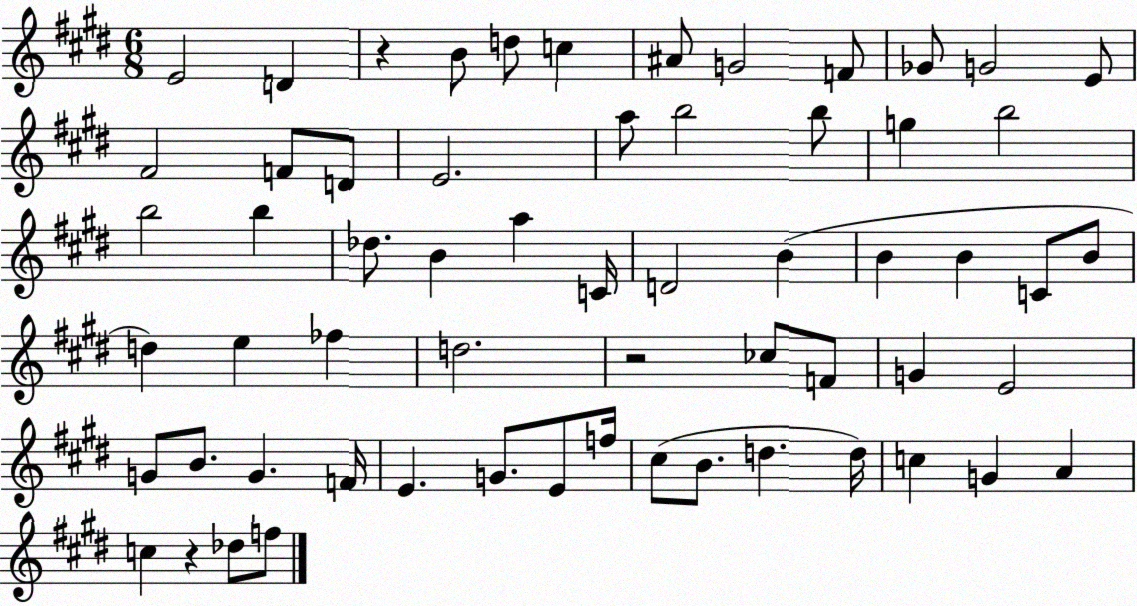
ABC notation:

X:1
T:
M:6/8
L:1/8
K:E
E4 =D2 | z2 B =d =c2 | ^A =G4 =F | _G =G4 E |
F4 =F =D | E6 | a b4 b | =g2 b4 |
b4 b2 | _d3/2 B2 a2 =C/2 | =D4 (B2 | B2 B2 =C B |
=d2) e2 _f2 | =d6 | z4 _c =F | =G2 E4 |
=G B3/2 =G3 =F/2 | E3 =G3/2 E =f/2 | (c B3/2 =d3 =d/2) | =c2 =G2 A2 |
=c2 z2 _d =f |]